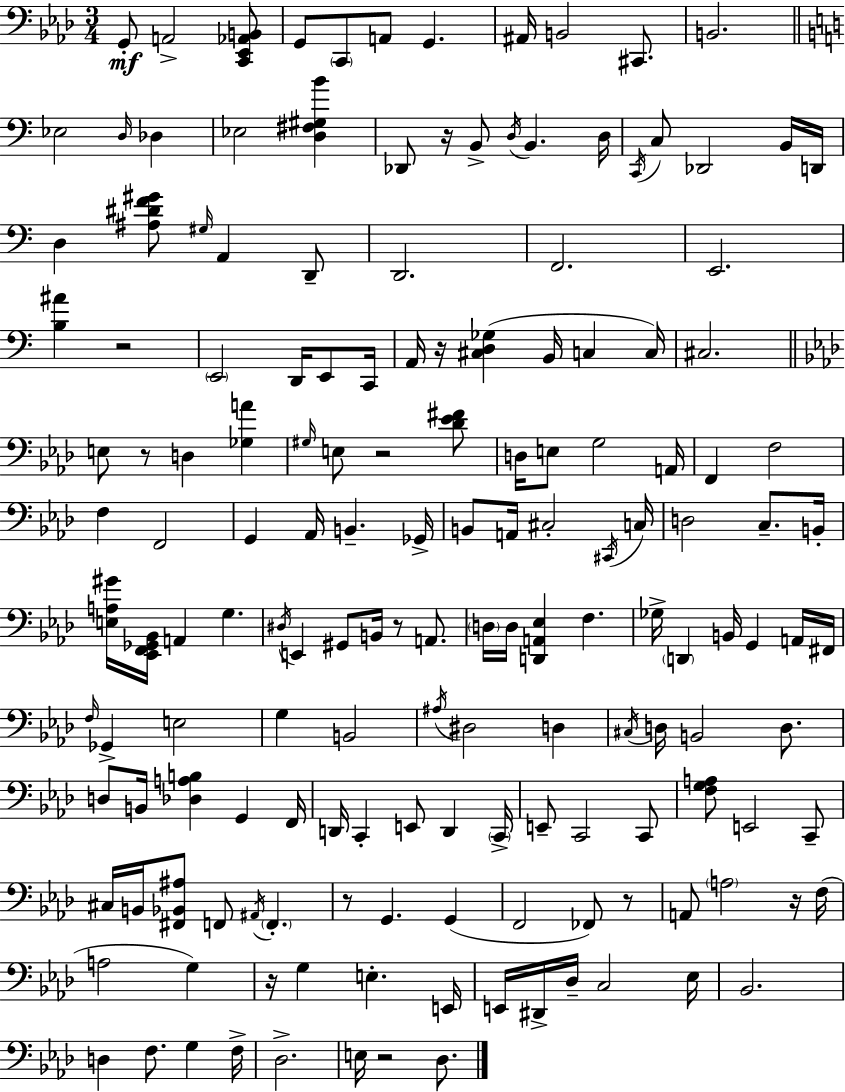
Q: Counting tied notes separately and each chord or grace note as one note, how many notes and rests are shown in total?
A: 160